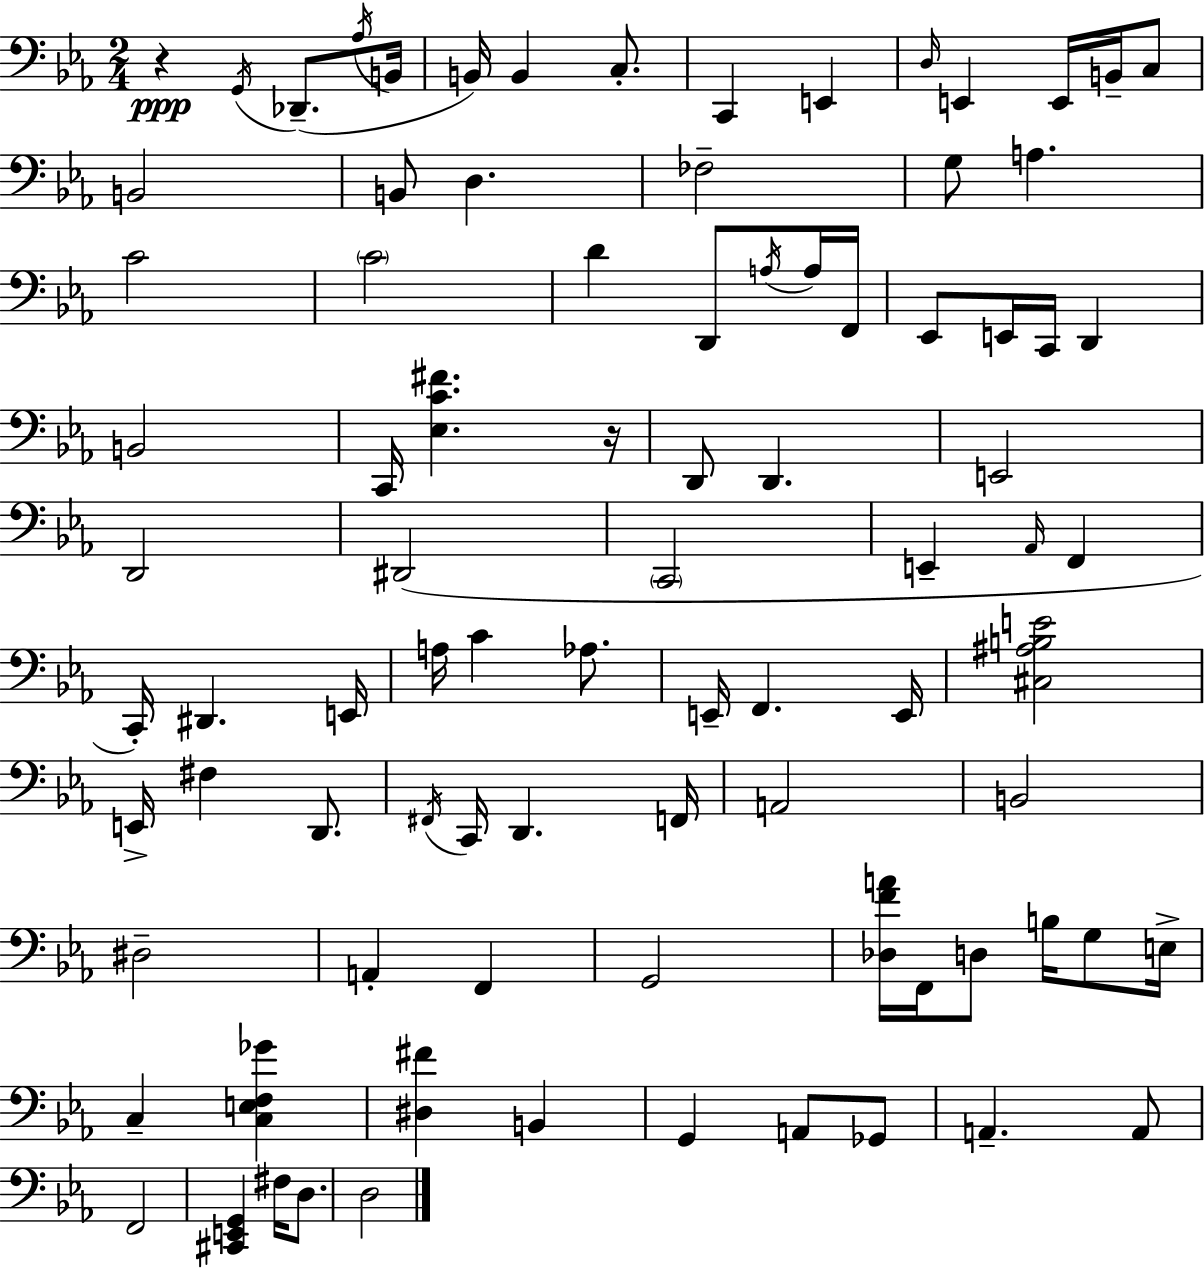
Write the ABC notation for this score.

X:1
T:
M:2/4
L:1/8
K:Eb clef=bass
!ppp!z2 {/G,,/2} (!tenuto!_D,,3/2 {/A,/2} =B,,/2 | =B,,/2) =B,,2 .C,3/2 | C,,2 =E,,2 | {D,/2} =E,,2 =E,,/2 !tenuto!=B,,/2 C, |
=B,,4 | =B,, D,3 | !tenuto!_F,4 | G, =A,3 |
C4 | C4 | D2 D,, {/=A,/2} =A,/2 F,,/2 | E,, =E,,/2 C,,/2 D,,2 |
=B,,4 | C,,/2 [E,C^F]3 z/2 | D,, D,,3 | =E,,4 |
D,,4 | (^D,,4 | C,,4 | !tenuto!=E,,2 {A,,/2} F,,2 |
.C,,/2) ^D,,3 =E,,/2 | =A,/2 C2 _A,3/2 | !tenuto!=E,,/2 F,,3 =E,,/2 | [^C,^A,=B,=E]4 |
!accent!=E,,/2 ^F,2 D,,3/2 | {/^F,,/2} C,,/2 D,,3 =F,,/2 | =A,,4 | =B,,4 |
!tenuto!^D,4 | .=A,,2 F,,2 | G,,4 | [_D,F=A]/2 F,,/2 =D, =B,/2 G, !accent!=E,/2 |
!tenuto!C,2 [C,=E,F,_G]2 | [^D,^F]2 =B,,2 | G,,2 =A,, _G,, | !tenuto!=A,,3 =A,, |
F,,4 | [^C,,=E,,G,,]2 ^F,/2 D,3/2 | D,4 |]